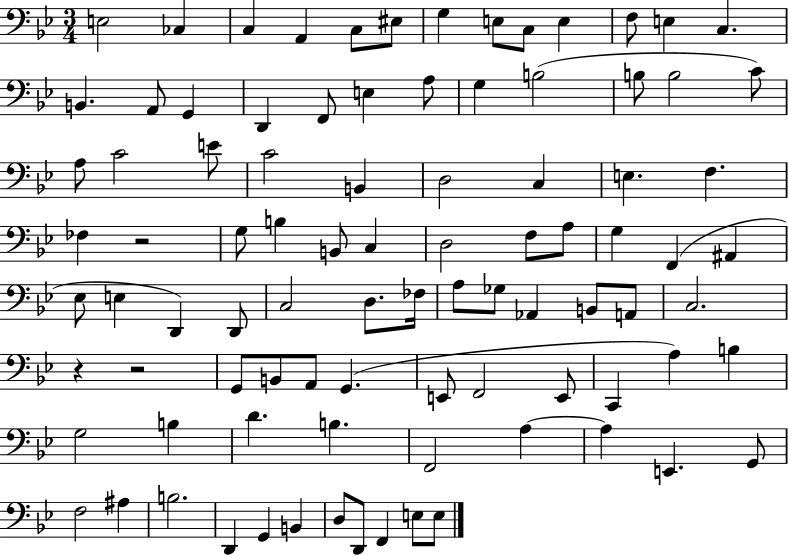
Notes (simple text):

E3/h Cb3/q C3/q A2/q C3/e E#3/e G3/q E3/e C3/e E3/q F3/e E3/q C3/q. B2/q. A2/e G2/q D2/q F2/e E3/q A3/e G3/q B3/h B3/e B3/h C4/e A3/e C4/h E4/e C4/h B2/q D3/h C3/q E3/q. F3/q. Fb3/q R/h G3/e B3/q B2/e C3/q D3/h F3/e A3/e G3/q F2/q A#2/q Eb3/e E3/q D2/q D2/e C3/h D3/e. Fb3/s A3/e Gb3/e Ab2/q B2/e A2/e C3/h. R/q R/h G2/e B2/e A2/e G2/q. E2/e F2/h E2/e C2/q A3/q B3/q G3/h B3/q D4/q. B3/q. F2/h A3/q A3/q E2/q. G2/e F3/h A#3/q B3/h. D2/q G2/q B2/q D3/e D2/e F2/q E3/e E3/e